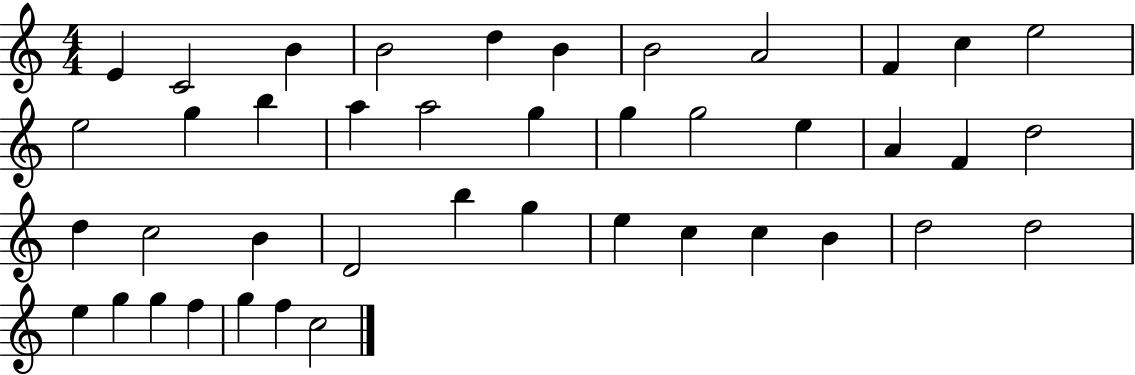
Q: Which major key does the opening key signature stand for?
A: C major